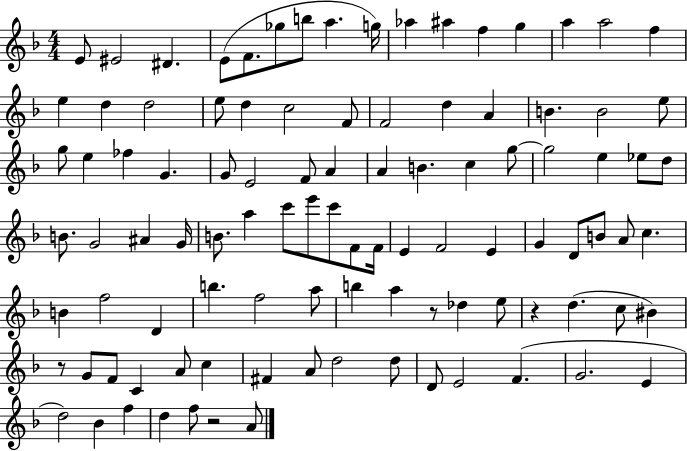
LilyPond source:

{
  \clef treble
  \numericTimeSignature
  \time 4/4
  \key f \major
  e'8 eis'2 dis'4. | e'8( f'8. ges''8 b''8 a''4. g''16) | aes''4 ais''4 f''4 g''4 | a''4 a''2 f''4 | \break e''4 d''4 d''2 | e''8 d''4 c''2 f'8 | f'2 d''4 a'4 | b'4. b'2 e''8 | \break g''8 e''4 fes''4 g'4. | g'8 e'2 f'8 a'4 | a'4 b'4. c''4 g''8~ | g''2 e''4 ees''8 d''8 | \break b'8. g'2 ais'4 g'16 | b'8. a''4 c'''8 e'''8 c'''8 f'8 f'16 | e'4 f'2 e'4 | g'4 d'8 b'8 a'8 c''4. | \break b'4 f''2 d'4 | b''4. f''2 a''8 | b''4 a''4 r8 des''4 e''8 | r4 d''4.( c''8 bis'4) | \break r8 g'8 f'8 c'4 a'8 c''4 | fis'4 a'8 d''2 d''8 | d'8 e'2 f'4.( | g'2. e'4 | \break d''2) bes'4 f''4 | d''4 f''8 r2 a'8 | \bar "|."
}